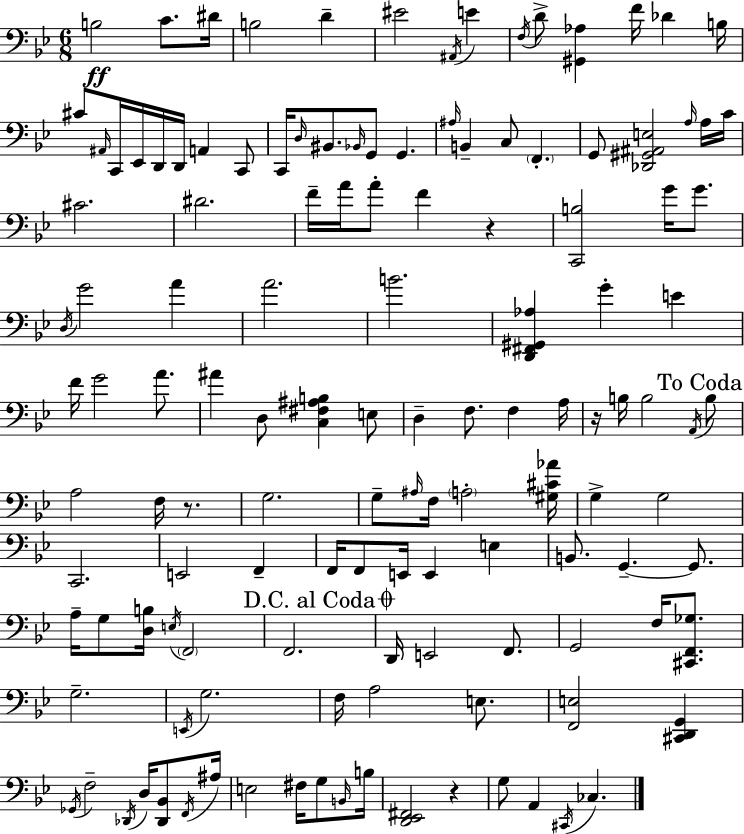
B3/h C4/e. D#4/s B3/h D4/q E#4/h {A#2/s} E4/q {F3/s} D4/e [G#2,Ab3]/q F4/s Db4/q B3/s C#4/e {A#2/s} C2/s Eb2/s D2/s D2/s A2/q C2/e C2/s {D3/s} B#2/e. {Bb2/s} G2/e G2/q. {A#3/s} B2/q C3/e F2/q. G2/e [Db2,G#2,A#2,E3]/h {A3/s} A3/s C4/s C#4/h. D#4/h. F4/s A4/s A4/e F4/q R/q [C2,B3]/h G4/s G4/e. {D3/s} G4/h A4/q A4/h. B4/h. [D2,F#2,G#2,Ab3]/q G4/q E4/q F4/s G4/h A4/e. A#4/q D3/e [C3,F#3,A#3,B3]/q E3/e D3/q F3/e. F3/q A3/s R/s B3/s B3/h {A2/s} B3/e A3/h F3/s R/e. G3/h. G3/e {A#3/s} F3/s A3/h [G#3,C#4,Ab4]/s G3/q G3/h C2/h. E2/h F2/q F2/s F2/e E2/s E2/q E3/q B2/e. G2/q. G2/e. A3/s G3/e [D3,B3]/s {E3/s} F2/h F2/h. D2/s E2/h F2/e. G2/h F3/s [C#2,F2,Gb3]/e. G3/h. {E2/s} G3/h. F3/s A3/h E3/e. [F2,E3]/h [C#2,D2,G2]/q {Gb2/s} F3/h {Db2/s} D3/s [Db2,Bb2]/e {F2/s} A#3/s E3/h F#3/s G3/e {B2/s} B3/s [D2,Eb2,F#2]/h R/q G3/e A2/q {C#2/s} Cb3/q.